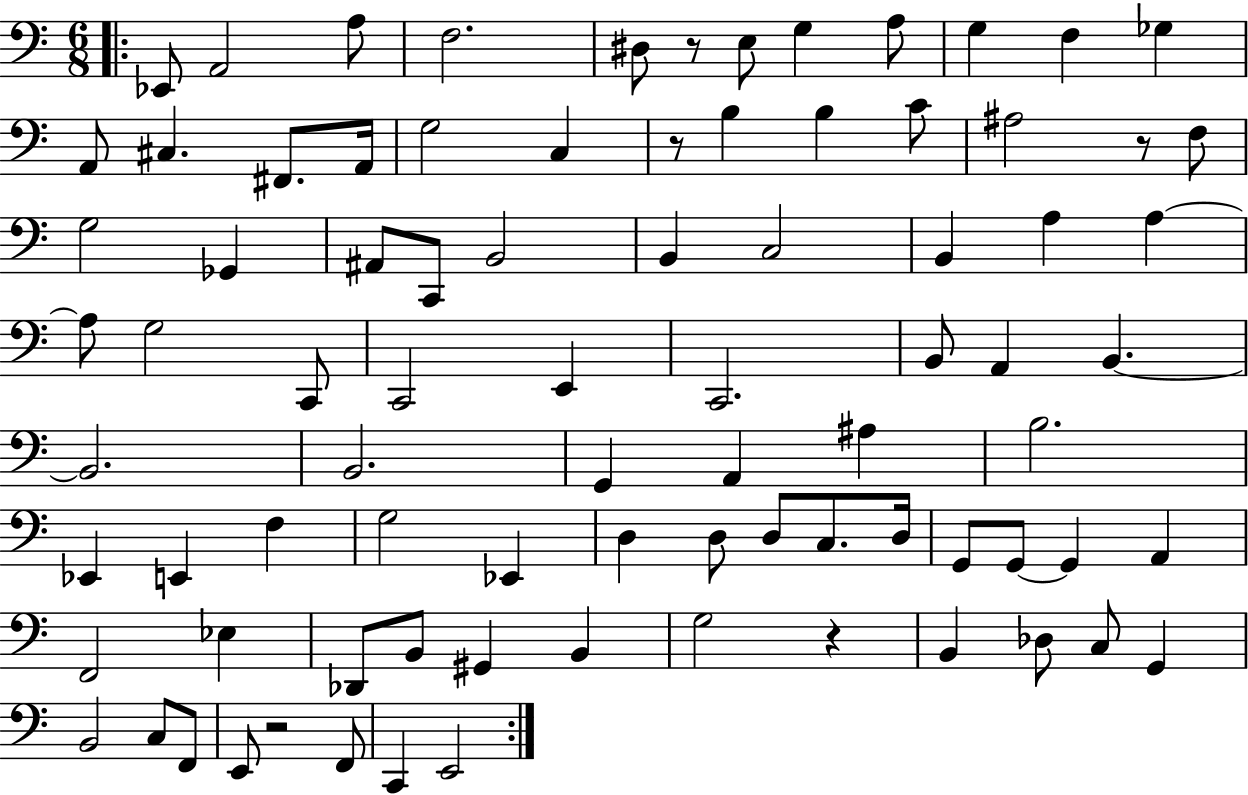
X:1
T:
M:6/8
L:1/8
K:C clef=bass
|: _E,, A,,4 A, | F,6 | ^D, z E, G,2 A, | G,2 F,2 _G,2 |
A,, ^C,3 ^F,,3/2 A,,/2 | G,4 C,2 | z B,2 B,2 C | ^A,4 z F, |
G,4 _G,,2 | ^A,, C,, B,,4 | B,,2 C,4 | B,,2 A,2 A,2- |
A, G,4 C,, | C,,4 E,,2 | C,,6 | B,, A,,2 B,,3- |
B,,6 | B,,6 | G,,2 A,,2 ^A,2 | B,6 |
_E,,2 =E,,2 F,2 | G,4 _E,,2 | D,2 D, D, C,3/2 D,/2 | G,, G,,- G,,2 A,,2 |
F,,4 _E,2 | _D,, B,, ^G,,2 B,,2 | G,4 z2 | B,,2 _D, C, G,,2 |
B,,4 C, F,, | E,, z4 F,, | C,,2 E,,4 :|